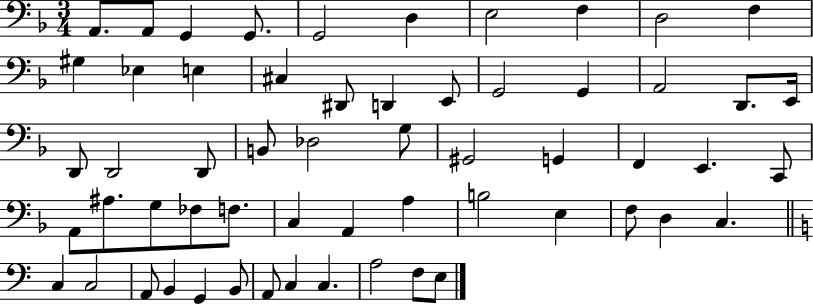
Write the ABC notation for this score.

X:1
T:
M:3/4
L:1/8
K:F clef=bass
A,,3/2 A,, G,,2 G,,3/2 | G,,4 D,2 | E,4 F,2 | D,4 F,2 |
^G,2 _E,2 =E,2 | ^C,2 ^D,, =D,,2 E,, | G,,4 G,,2 | A,,4 D,,3/2 E,,/2 |
D,, D,,4 D,, | =B,, _D,4 G, | ^G,,4 =G,,2 | F,,2 E,,3 C,, |
A,, ^A,3/2 G, _F, =F,3/2 | C,2 A,,2 A,2 | =B,4 E,2 | F, D,2 C,3 ||
K:Am clef=bass
C,2 C,4 | A,, B,,2 G,,2 B,, | A,, C,2 C,3 | A,4 F, E, |]